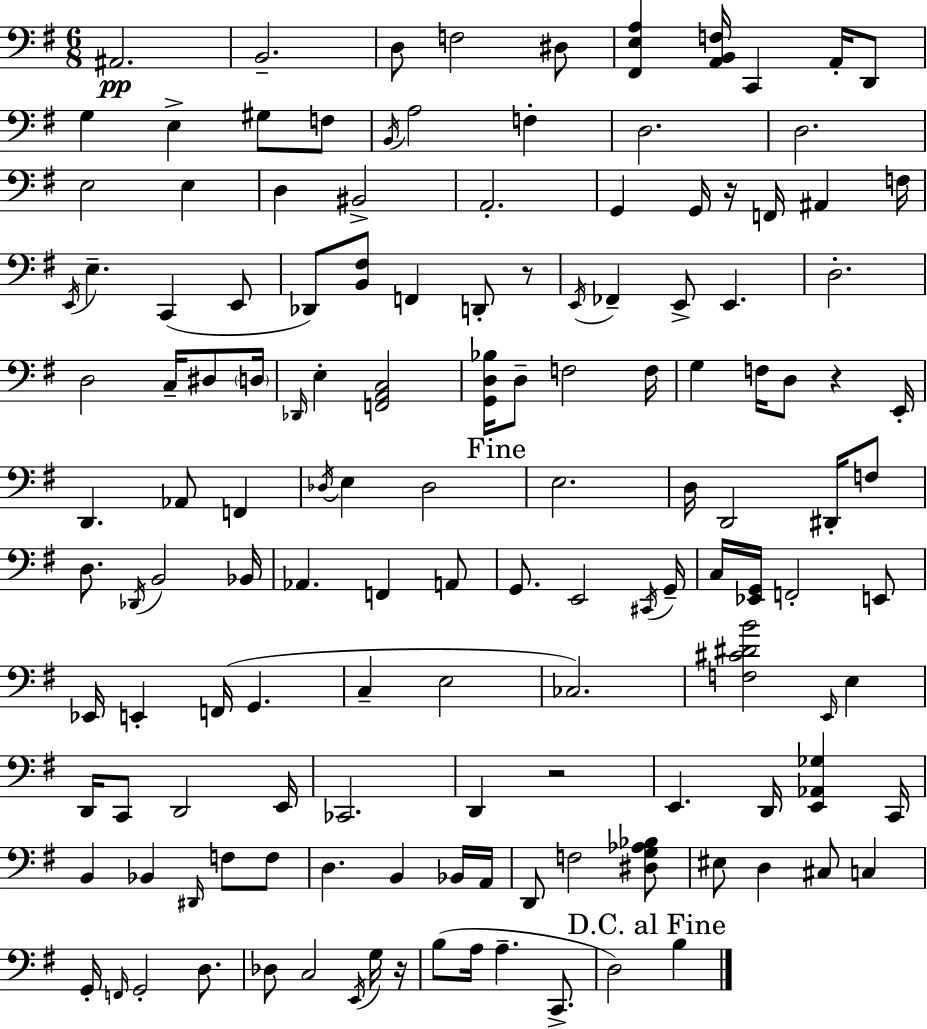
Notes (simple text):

A#2/h. B2/h. D3/e F3/h D#3/e [F#2,E3,A3]/q [A2,B2,F3]/s C2/q A2/s D2/e G3/q E3/q G#3/e F3/e {B2/s} A3/h F3/q D3/h. D3/h. E3/h E3/q D3/q B#2/h A2/h. G2/q G2/s R/s F2/s A#2/q F3/s {E2/s} E3/q. C2/q E2/e Db2/e [B2,F#3]/e F2/q D2/e R/e {E2/s} Fb2/q E2/e E2/q. D3/h. D3/h C3/s D#3/e D3/s {Db2/s} E3/q [F2,A2,C3]/h [G2,D3,Bb3]/s D3/e F3/h F3/s G3/q F3/s D3/e R/q E2/s D2/q. Ab2/e F2/q {Db3/s} E3/q Db3/h E3/h. D3/s D2/h D#2/s F3/e D3/e. {Db2/s} B2/h Bb2/s Ab2/q. F2/q A2/e G2/e. E2/h {C#2/s} G2/s C3/s [Eb2,G2]/s F2/h E2/e Eb2/s E2/q F2/s G2/q. C3/q E3/h Cb3/h. [F3,C#4,D#4,B4]/h {E2/s} E3/q D2/s C2/e D2/h E2/s Cb2/h. D2/q R/h E2/q. D2/s [E2,Ab2,Gb3]/q C2/s B2/q Bb2/q {D#2/s} F3/e F3/e D3/q. B2/q Bb2/s A2/s D2/e F3/h [D#3,G3,Ab3,Bb3]/e E#3/e D3/q C#3/e C3/q G2/s {F2/s} G2/h D3/e. Db3/e C3/h {E2/s} G3/s R/s B3/e A3/s A3/q. C2/e. D3/h B3/q